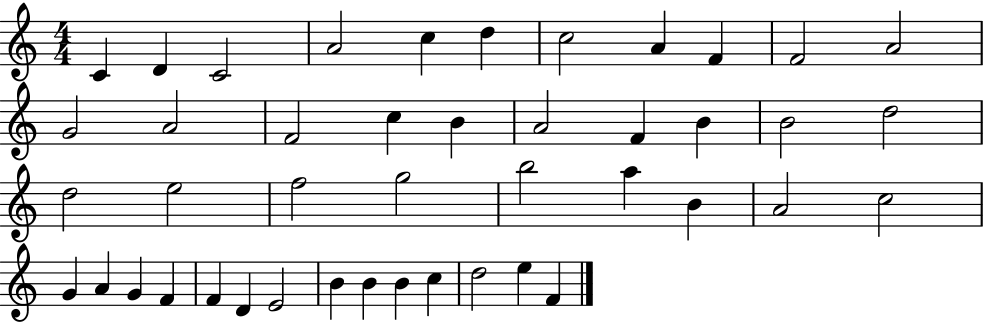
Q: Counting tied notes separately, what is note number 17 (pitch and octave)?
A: A4